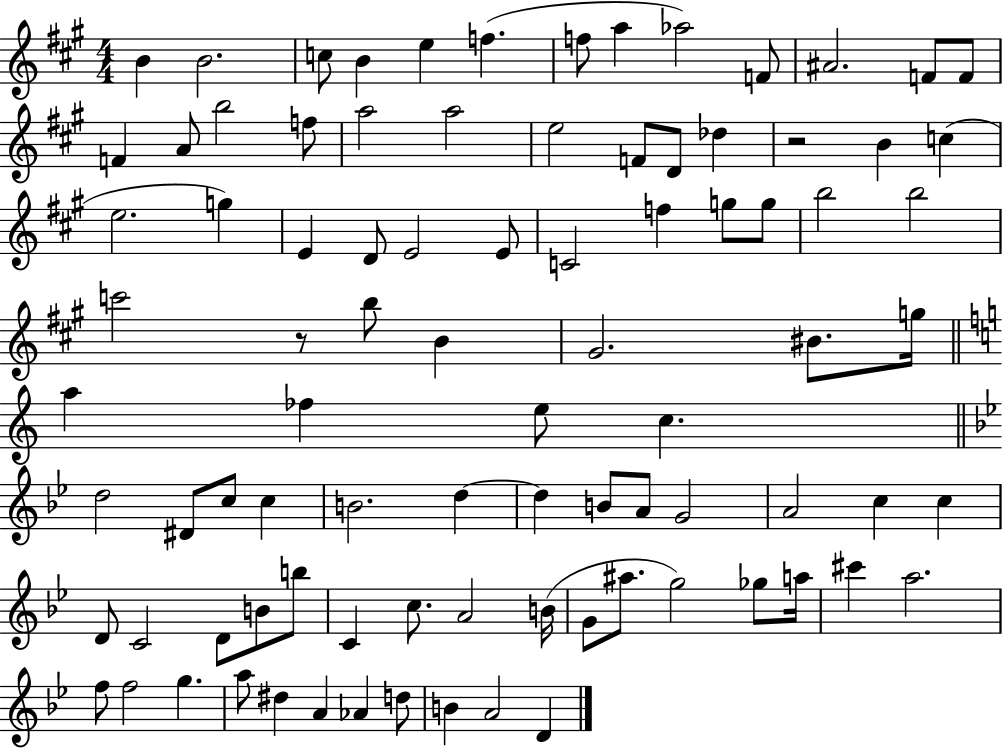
B4/q B4/h. C5/e B4/q E5/q F5/q. F5/e A5/q Ab5/h F4/e A#4/h. F4/e F4/e F4/q A4/e B5/h F5/e A5/h A5/h E5/h F4/e D4/e Db5/q R/h B4/q C5/q E5/h. G5/q E4/q D4/e E4/h E4/e C4/h F5/q G5/e G5/e B5/h B5/h C6/h R/e B5/e B4/q G#4/h. B#4/e. G5/s A5/q Fb5/q E5/e C5/q. D5/h D#4/e C5/e C5/q B4/h. D5/q D5/q B4/e A4/e G4/h A4/h C5/q C5/q D4/e C4/h D4/e B4/e B5/e C4/q C5/e. A4/h B4/s G4/e A#5/e. G5/h Gb5/e A5/s C#6/q A5/h. F5/e F5/h G5/q. A5/e D#5/q A4/q Ab4/q D5/e B4/q A4/h D4/q